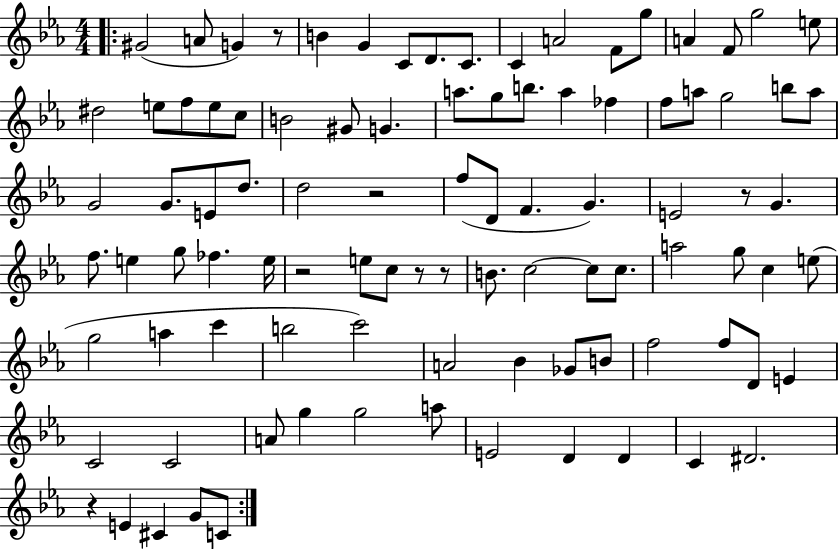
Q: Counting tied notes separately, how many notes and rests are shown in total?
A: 95